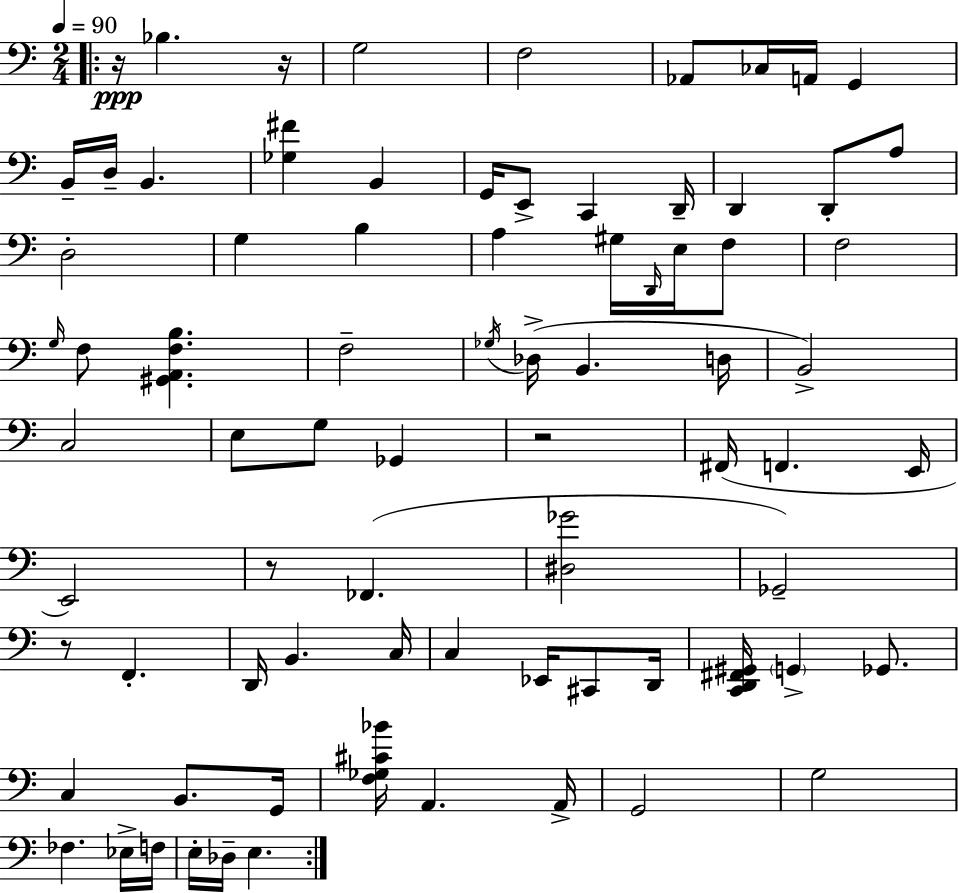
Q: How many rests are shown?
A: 5